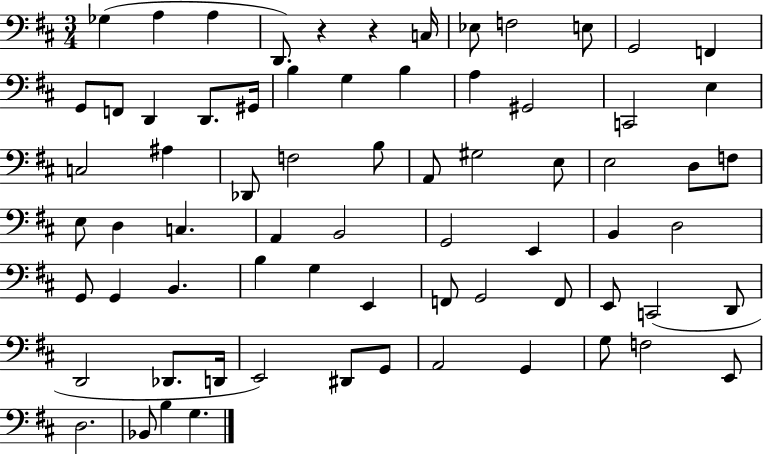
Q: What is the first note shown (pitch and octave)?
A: Gb3